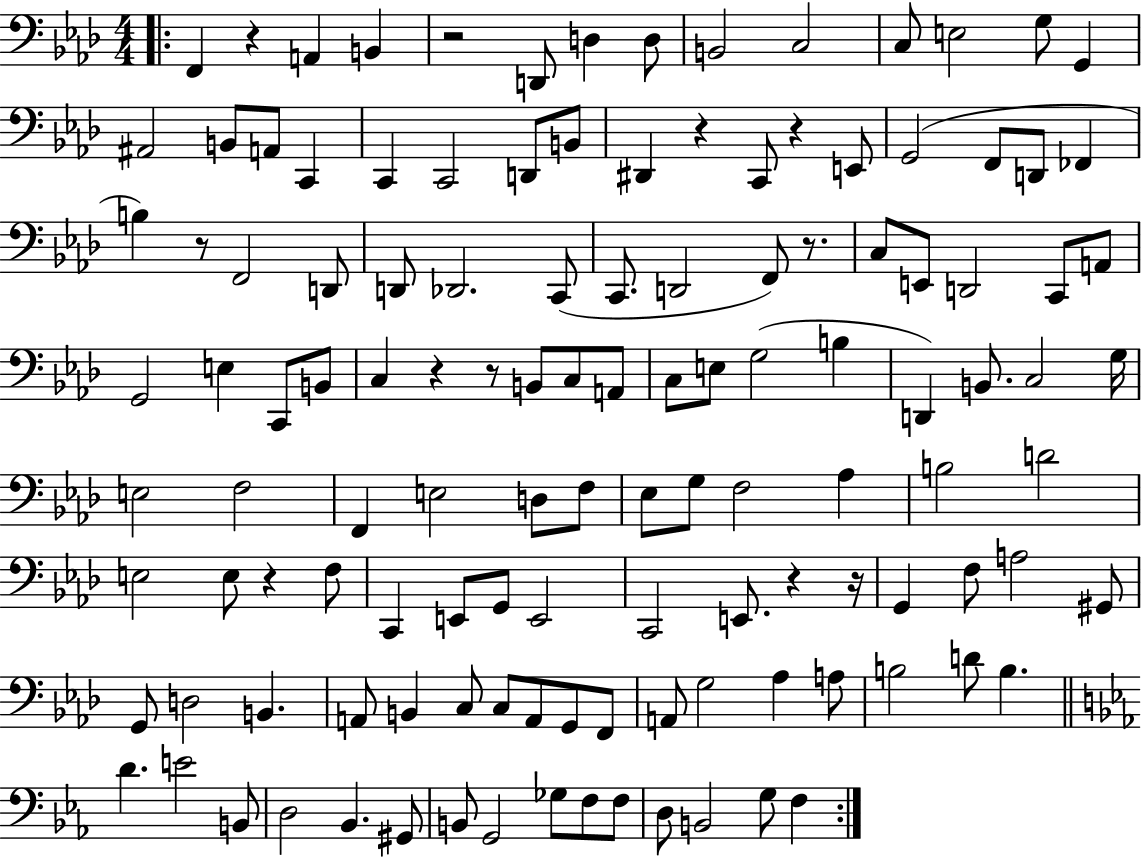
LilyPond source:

{
  \clef bass
  \numericTimeSignature
  \time 4/4
  \key aes \major
  \repeat volta 2 { \bar ".|:" f,4 r4 a,4 b,4 | r2 d,8 d4 d8 | b,2 c2 | c8 e2 g8 g,4 | \break ais,2 b,8 a,8 c,4 | c,4 c,2 d,8 b,8 | dis,4 r4 c,8 r4 e,8 | g,2( f,8 d,8 fes,4 | \break b4) r8 f,2 d,8 | d,8 des,2. c,8( | c,8. d,2 f,8) r8. | c8 e,8 d,2 c,8 a,8 | \break g,2 e4 c,8 b,8 | c4 r4 r8 b,8 c8 a,8 | c8 e8 g2( b4 | d,4) b,8. c2 g16 | \break e2 f2 | f,4 e2 d8 f8 | ees8 g8 f2 aes4 | b2 d'2 | \break e2 e8 r4 f8 | c,4 e,8 g,8 e,2 | c,2 e,8. r4 r16 | g,4 f8 a2 gis,8 | \break g,8 d2 b,4. | a,8 b,4 c8 c8 a,8 g,8 f,8 | a,8 g2 aes4 a8 | b2 d'8 b4. | \break \bar "||" \break \key c \minor d'4. e'2 b,8 | d2 bes,4. gis,8 | b,8 g,2 ges8 f8 f8 | d8 b,2 g8 f4 | \break }
}